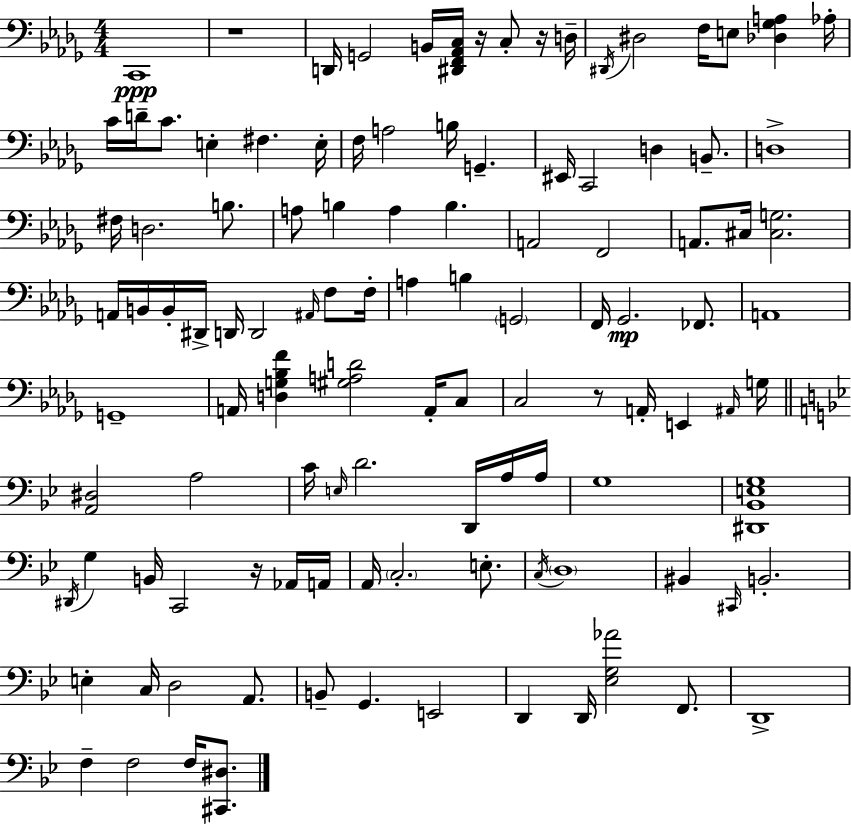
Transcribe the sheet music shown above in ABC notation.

X:1
T:
M:4/4
L:1/8
K:Bbm clef=bass
!ppp!C,,8 | z8 | =D,,/2 =G,,4 =B,,/2 [^D,,F,,A,,C,]/2 z/2 .C, z/2 !tenuto!=D,/2 | {/^D,,/2} ^D,4 F,/2 =E, [_D,G,=A,]2 ._A,/2 |
C/2 !tenuto!=D/2 C3/2 .=E,2 ^F,3 .=E,/2 | F,/2 =A,4 =B,/2 !tenuto!=G,,3 | ^E,,/2 C,,4 =D,2 !tenuto!=B,,3/2 | !accent!=D,8 |
^F,/2 =D,6 =B,3/2 | =A, =B,2 =A,2 =B,3 | =A,,4 F,,4 | =A,,3/2 ^C,/2 [^C,=G,]6 |
=A,,/2 =B,,/2 .=B,,/2 !accent!^D,,/2 =D,,/2 =D,,4 {^A,,/2} F, .F,/2 | =A,2 =B,2 =G,,4 | F,,/2 !mp!G,,6 _F,,3/2 | =A,,8 |
!tenuto!=G,,8 | =A,,/2 [=D,=G,B,F]2 [^G,=A,=D]4 .=A,,/2 C, | C,4 z .=A,,/2 =E,,2 {^A,,/2} =G,/2 ||
K:Bb clef=bass
[A,,^D,]4 A,4 | C/2 {=E,/2} D6 D,,/2 A,/2 A,/2 | G,8 | [^D,,B,,=E,G,]8 |
{/^D,,/2} G,2 =B,,/2 C,,4 z/2 _A,,/2 =A,,/2 | A,,/2 .C,6 .=E,3/2 | {/C,/2} D,8 | ^B,,2 {^C,,/2} .=B,,6 |
.=E,2 C,/2 D,4 A,,3/2 | !tenuto!=B,, G,,3 =E,,4 | D,,2 D,,/2 [E,G,_A]4 F,,3/2 | !accent!D,,8 |
!tenuto!F,2 F,4 F,/2 [^C,,^D,]3/2 |]